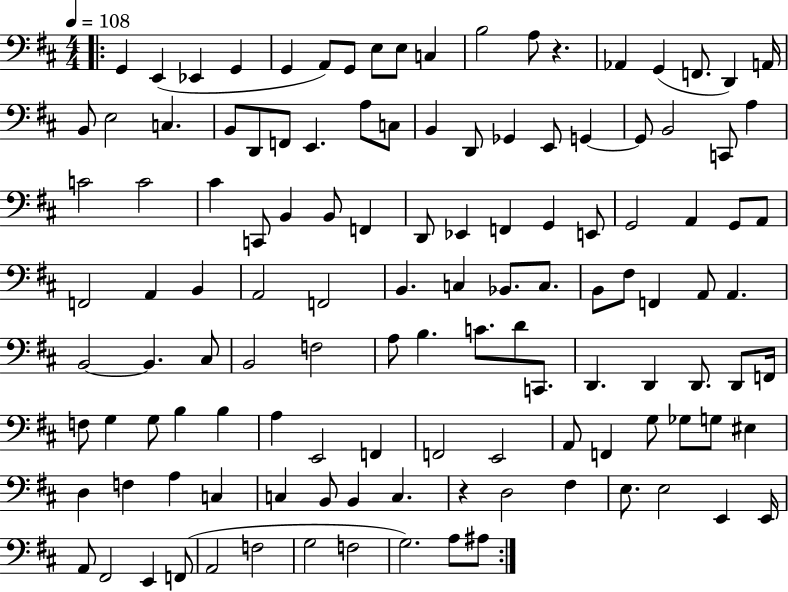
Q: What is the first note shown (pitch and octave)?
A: G2